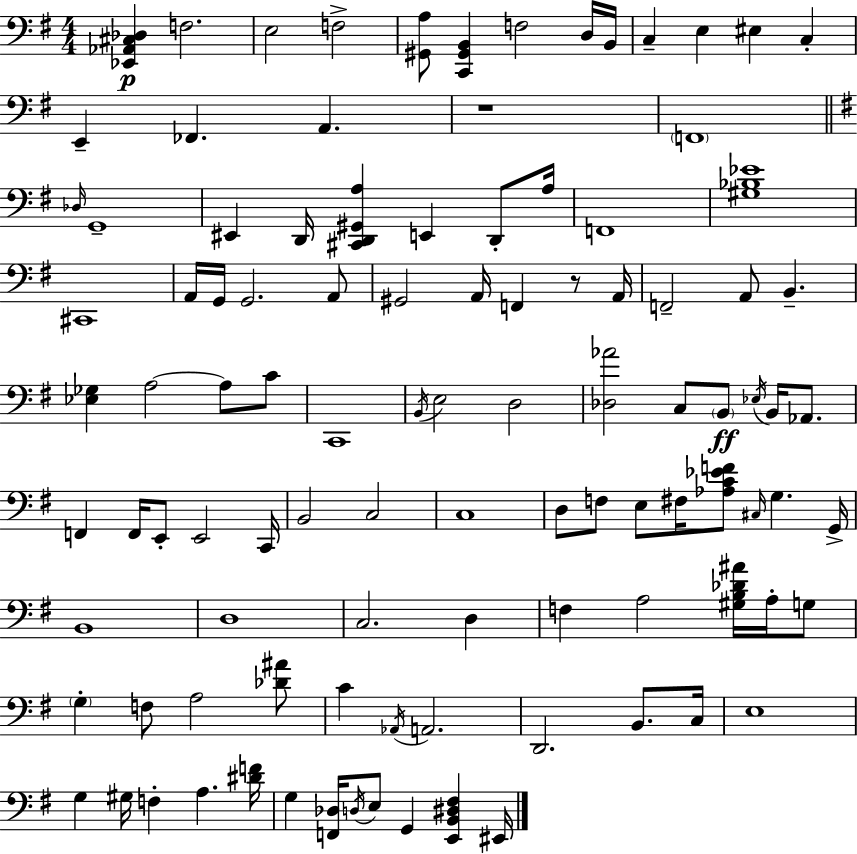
{
  \clef bass
  \numericTimeSignature
  \time 4/4
  \key e \minor
  <ees, aes, cis des>4\p f2. | e2 f2-> | <gis, a>8 <c, gis, b,>4 f2 d16 b,16 | c4-- e4 eis4 c4-. | \break e,4-- fes,4. a,4. | r1 | \parenthesize f,1 | \bar "||" \break \key e \minor \grace { des16 } g,1-- | eis,4 d,16 <cis, d, gis, a>4 e,4 d,8-. a16 | f,1 | <gis bes ees'>1 | \break cis,1 | a,16 g,16 g,2. a,8 | gis,2 a,16 f,4 r8 a,16 | f,2-- a,8 b,4.-- | \break <ees ges>4 a2~ a8 c'8 | c,1 | \acciaccatura { b,16 } e2 d2 | <des aes'>2 c8 \parenthesize b,8\ff \acciaccatura { ees16 } b,16 aes,8. | \break f,4 f,16 e,8-. e,2 c,16 | b,2 c2 | c1 | d8 f8 e8 fis16 <aes c' ees' f'>8 \grace { cis16 } g4. g,16-> | \break b,1 | d1 | c2. d4 | f4 a2 <gis b des' ais'>16 a16-. g8 | \break \parenthesize g4-. f8 a2 <des' ais'>8 | c'4 \acciaccatura { aes,16 } a,2. | d,2. b,8. c16 | e1 | \break g4 gis16 f4-. a4. <dis' f'>16 | g4 <f, des>16 \acciaccatura { d16 } e8 g,4 <e, b, dis fis>4 eis,16 | \bar "|."
}